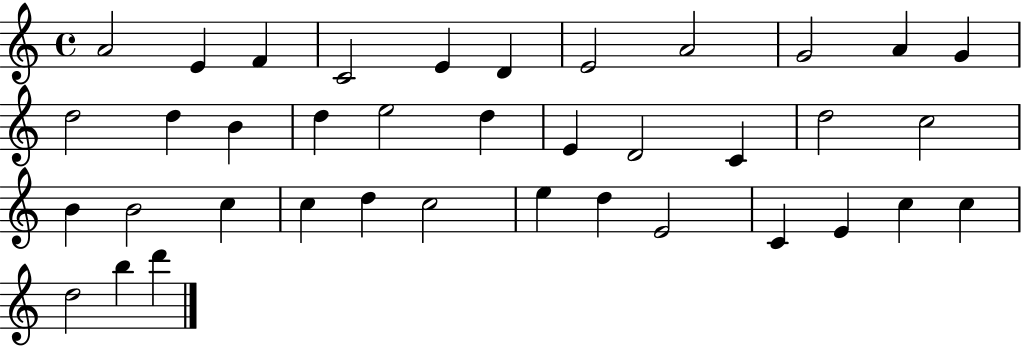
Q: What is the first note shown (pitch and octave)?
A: A4